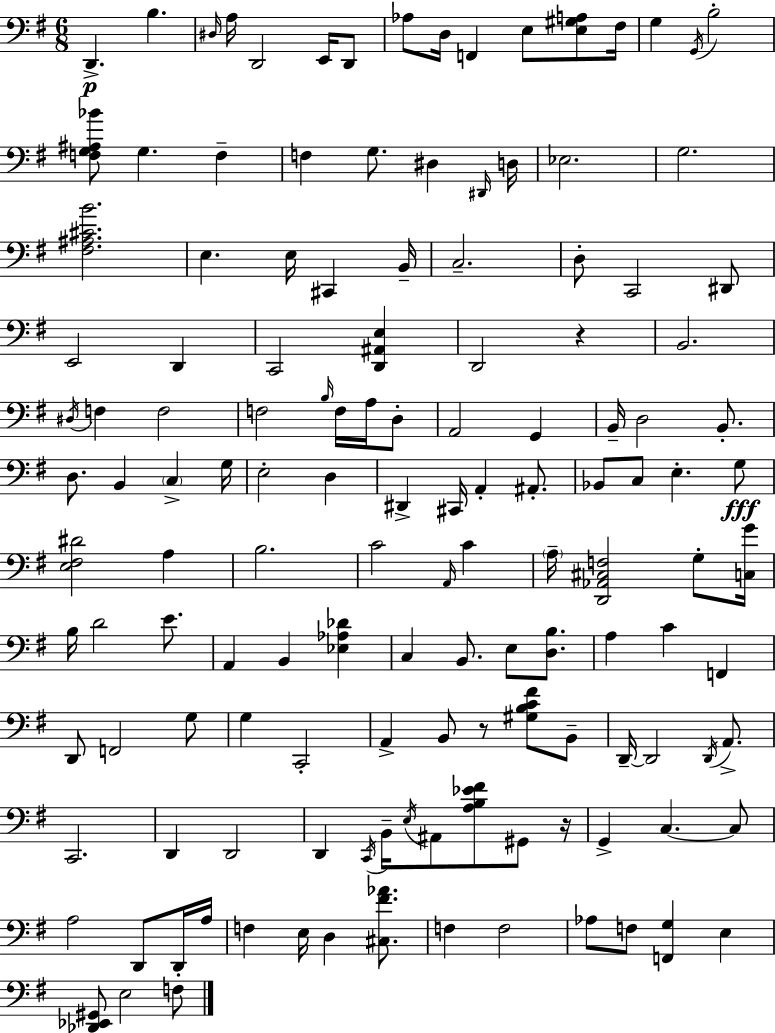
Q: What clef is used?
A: bass